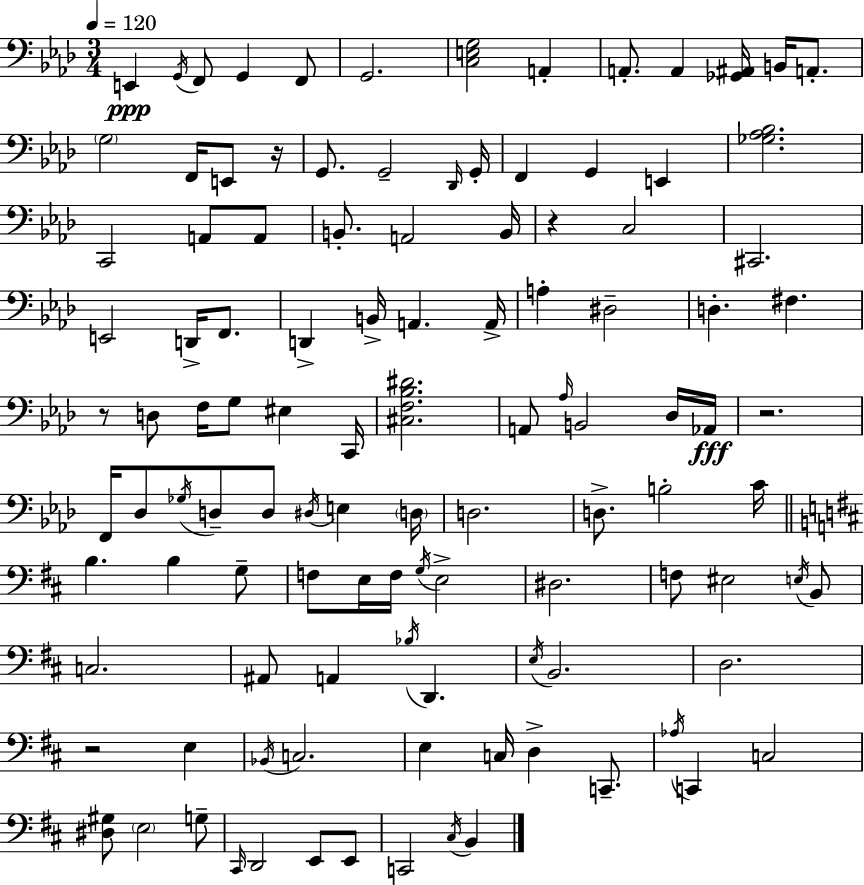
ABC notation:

X:1
T:
M:3/4
L:1/8
Q:1/4=120
K:Fm clef=bass
!ppp!=E,,2 {/G,,/2} F,, G,,2 F,, | G,,6 | [C,=E,G,]4 .=A,,2 | .=A,,3/2 =A,,2 [_G,,^A,,]/2 =B,,/2 .=A,,3/2 |
G,4 F,,/2 =E,, z/2 | G,,3/2 !tenuto!G,,4 {D,,/2} .G,,/2 | F,,2 G,,2 =E,,2 | [_G,A,B,]6 |
C,,4 =A,, =A,, | .=B,,3/2 =A,,4 =B,,/2 | z2 C,4 | ^C,,6 |
=E,,4 !accent!=D,,/2 F,,3/2 | !accent!=D,,2 !accent!=B,,/2 =A,,3 !accent!=A,,/2 | .=A,2 !tenuto!^D,4 | .=D,3 ^F,3 |
z =D, F,/2 G, ^E,2 C,,/2 | [^C,F,B,^D]6 | =A,, {_A,/2} =B,,4 D,/2 !fff!_A,,/2 | z6 |
F,,/2 D, {/_G,/2} !tenuto!=D, =D, {/^D,/2} =E,2 =D,/2 | =D,6 | !accent!=D,3/2 .=B,4 C/2 ||
K:Bm clef=bass
B,3 B,2 !tenuto!G, | =F, E,/2 =F,/2 {/G,/2} !accent!E,4 | ^D,6 | =F, ^E,4 {/=E,/2} B,, |
=C,6 | ^A,, =A,,2 {/_B,/2} D,,3 | {/E,/2} B,,6 | D,6 |
z4 E,2 | {/_B,,/2} =C,6 | E,2 =C,/2 !accent!D,2 !tenuto!=C,,3/2 | {/_A,/2} =C,,2 =C,4 |
[^D,^G,] E,4 !tenuto!=G, | {C,,/2} D,,4 E,, E,, | =C,,4 {/^C,/2} B,,2 |]